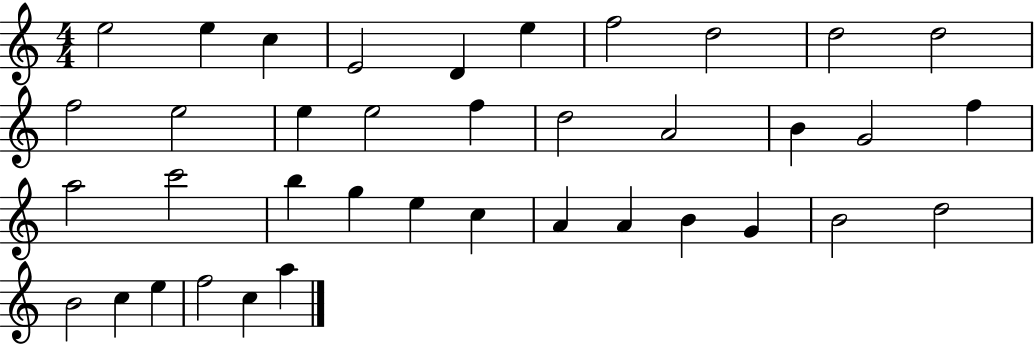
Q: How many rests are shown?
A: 0